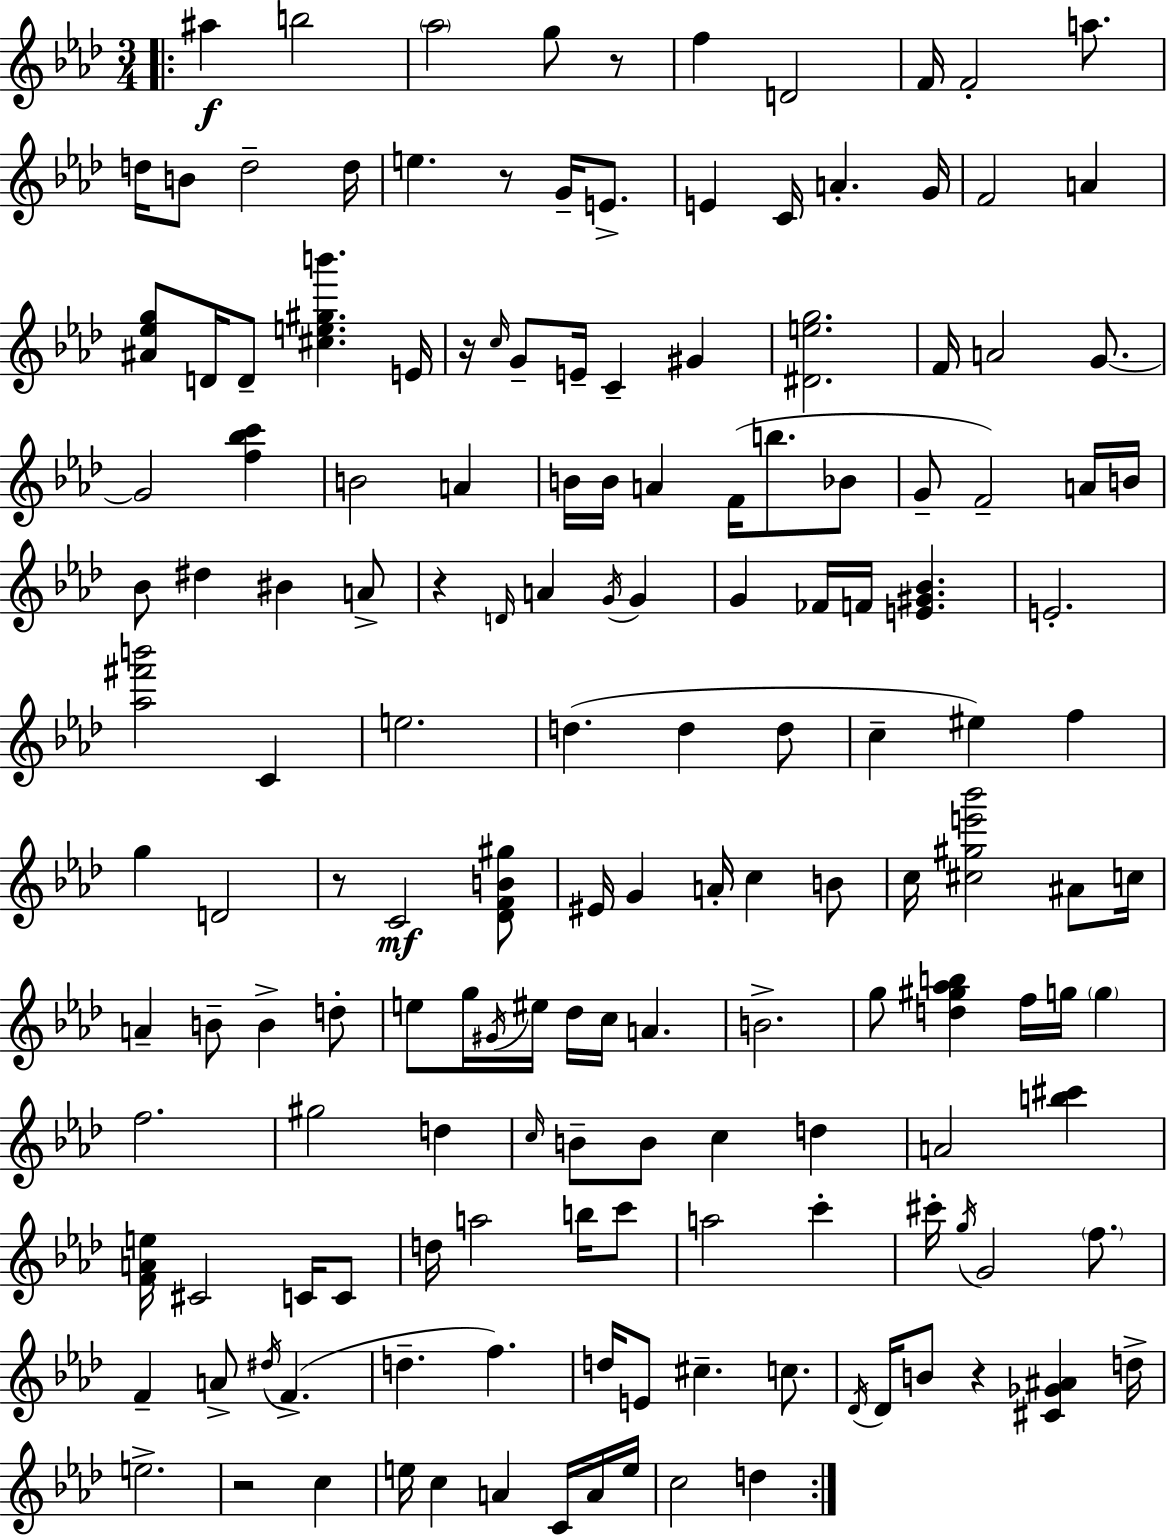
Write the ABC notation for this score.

X:1
T:
M:3/4
L:1/8
K:Fm
|: !f!^a2 =b4 | a4 g z | f2 =D4 | F/2 .F4 =a3/2 |
=d/2 =B !tenuto!=d4 =d/2 | =e3 z !tenuto!G/2 !accent!=E3/2 | =E2 C/2 .=A3 G/2 | F4 =A2 |
[^Aeg] =D/2 !tenuto!=D [^c=e^g=b']3 =E/2 | z/2 {c/2} !tenuto!G !tenuto!=E/2 !tenuto!C2 ^G2 | [^D=eg]6 | F/2 =A4 G3/2- |
G4 [fbc']2 | =B4 =A2 | =B/2 =B/2 =A2 (F/2 =b3/2 _B | !tenuto!G !tenuto!F4) =A/2 =B/2 |
B ^d2 ^B2 !accent!=A | z2 {=D/2} =A2 {/G/2} G2 | G2 _F/2 =F/2 [=E^GB]3 | .=E6 |
[a^f'=b']4 C2 | =e6 | (=d3 =d2 =d | !tenuto!c2 ^e2) f2 |
g2 =D4 | z !mf!C4 [DF=B^g] | ^E/2 G2 .=A/2 c2 =B | c/2 [^c^g=e'b']4 ^A =c/2 |
!tenuto!=A2 !tenuto!=B !accent!=B2 .=d | =e g/2 {/^G/2} ^e/2 d/2 c/2 =A3 | !accent!=B6 | g [=d^ga=b]2 f/2 =g/2 =g2 |
f6 | ^g4 =d2 | {c/2} !tenuto!=B =B c2 =d2 | =A4 [=b^c']2 |
[F=A=e]/2 ^C4 =C/2 =C | =d/2 =a4 =b/2 c' | =a4 .c'2 | .^c'/2 {/g/2} G4 f3/2 |
!tenuto!F2 !accent!=A {/^d/2} (!accent!F3 | !tenuto!=d3 f3) | =d/2 =E !tenuto!^c3 =c3/2 | {/D/2} D/2 =B z2 [^C_G^A]2 !accent!=d/2 |
!accent!=e6 | z4 c2 | =e/2 c2 =A2 C/2 =A/2 =e/2 | c4 =d2 :|